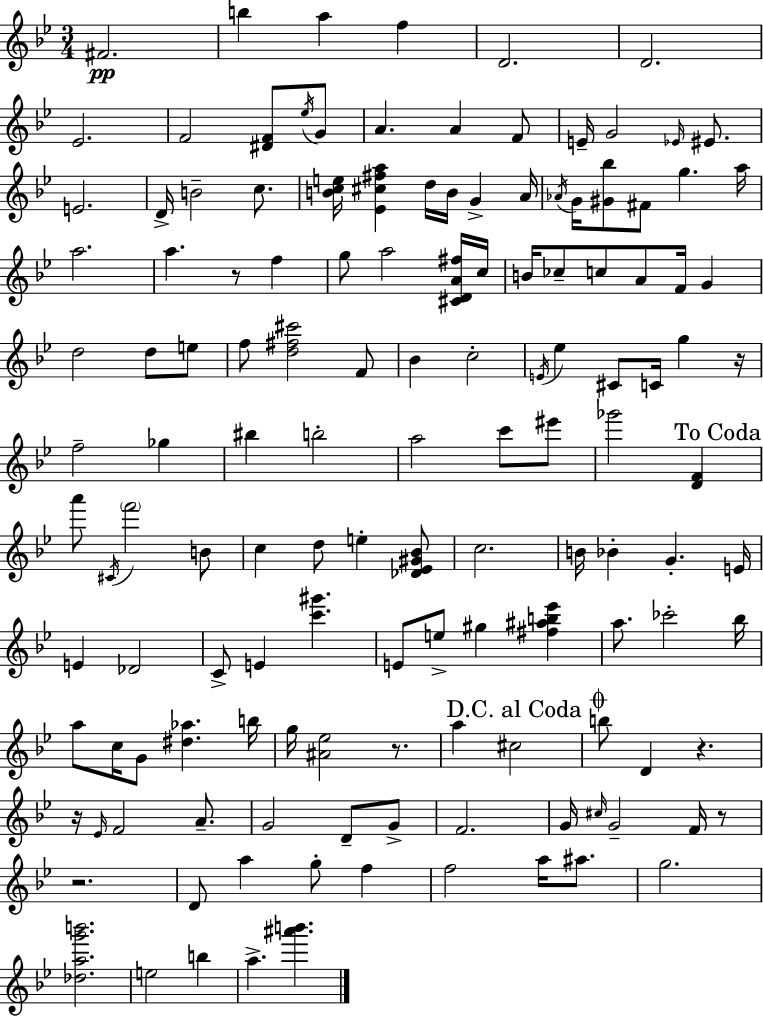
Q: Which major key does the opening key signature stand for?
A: Bb major